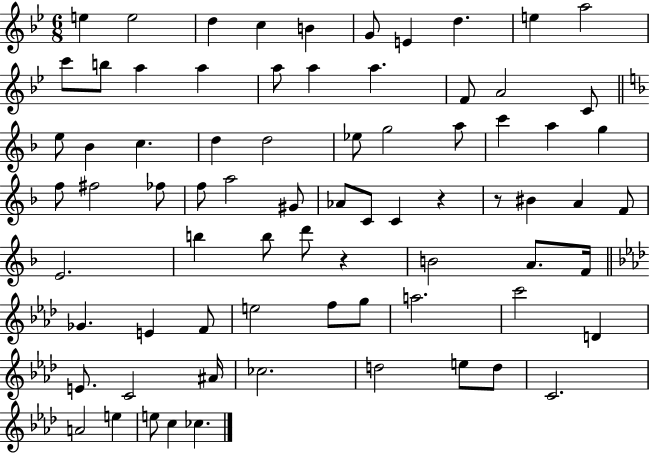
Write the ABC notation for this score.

X:1
T:
M:6/8
L:1/8
K:Bb
=e2 =e4 | d2 c2 =B2 | G =E2 d3 | =e2 a4 |
c' =b a2 a2 | a a2 a3 | F A4 C ||
K:F
e B2 c3 | d2 d4 | _e g4 a | c'2 a2 g2 |
f ^f4 _f | f a4 ^G | _A C C2 z2 | z ^B2 A2 F |
E6 | =b2 =b d' z2 | =B4 A3/2 F/2 ||
K:Fm
_G3 =E2 F | =e4 f g | =a6 | c'4 =D2 |
=E3/2 C4 ^A/2 | _c6 | =d4 =e =d | C6 |
=A4 =e2 | =e c2 _c3 |]